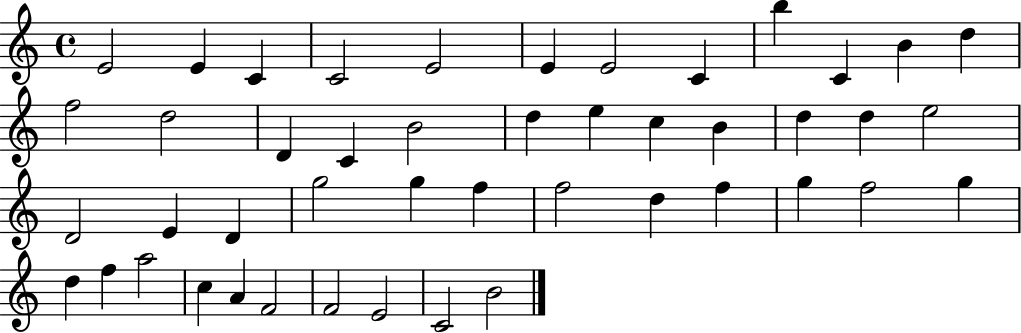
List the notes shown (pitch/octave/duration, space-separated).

E4/h E4/q C4/q C4/h E4/h E4/q E4/h C4/q B5/q C4/q B4/q D5/q F5/h D5/h D4/q C4/q B4/h D5/q E5/q C5/q B4/q D5/q D5/q E5/h D4/h E4/q D4/q G5/h G5/q F5/q F5/h D5/q F5/q G5/q F5/h G5/q D5/q F5/q A5/h C5/q A4/q F4/h F4/h E4/h C4/h B4/h